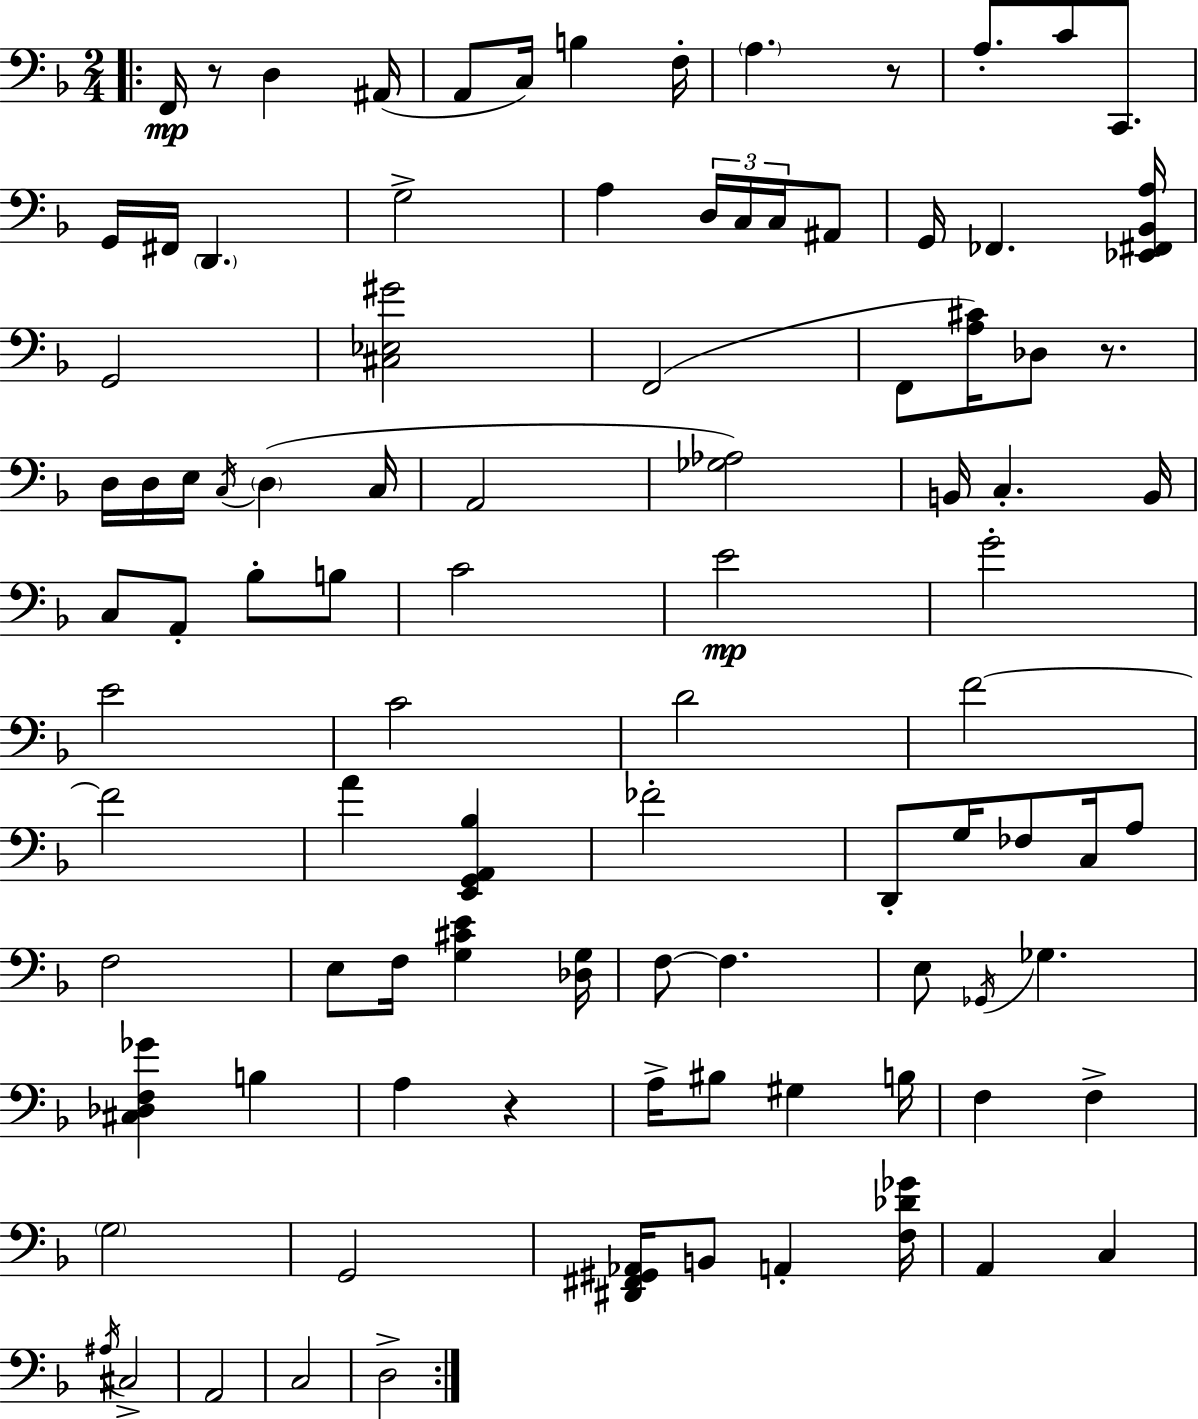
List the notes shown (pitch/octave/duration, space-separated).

F2/s R/e D3/q A#2/s A2/e C3/s B3/q F3/s A3/q. R/e A3/e. C4/e C2/e. G2/s F#2/s D2/q. G3/h A3/q 3(D3/s C3/s C3/s) A#2/e G2/s Fb2/q. [Eb2,F#2,Bb2,A3]/s G2/h [C#3,Eb3,G#4]/h F2/h F2/e [A3,C#4]/s Db3/e R/e. D3/s D3/s E3/s {C3/s} D3/q C3/s A2/h [Gb3,Ab3]/h B2/s C3/q. B2/s C3/e A2/e Bb3/e B3/e C4/h E4/h G4/h E4/h C4/h D4/h F4/h F4/h A4/q [E2,G2,A2,Bb3]/q Fb4/h D2/e G3/s Fb3/e C3/s A3/e F3/h E3/e F3/s [G3,C#4,E4]/q [Db3,G3]/s F3/e F3/q. E3/e {Gb2/s} Gb3/q. [C#3,Db3,F3,Gb4]/q B3/q A3/q R/q A3/s B#3/e G#3/q B3/s F3/q F3/q G3/h G2/h [D#2,F#2,G#2,Ab2]/s B2/e A2/q [F3,Db4,Gb4]/s A2/q C3/q {A#3/s} C#3/h A2/h C3/h D3/h